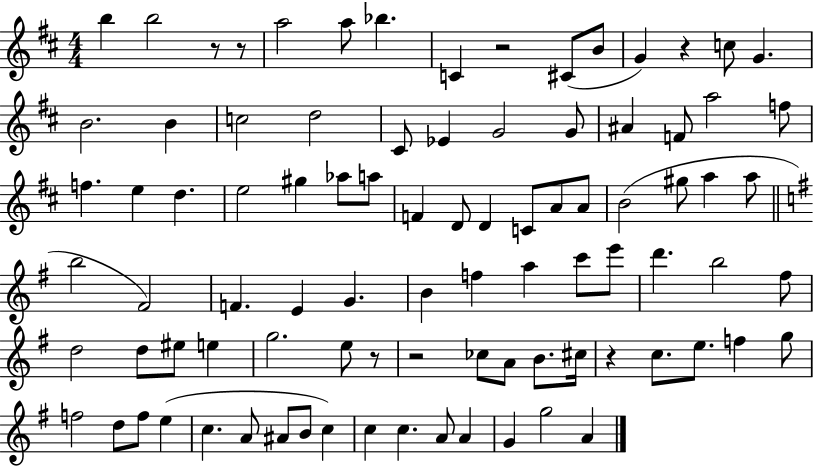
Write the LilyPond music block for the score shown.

{
  \clef treble
  \numericTimeSignature
  \time 4/4
  \key d \major
  b''4 b''2 r8 r8 | a''2 a''8 bes''4. | c'4 r2 cis'8( b'8 | g'4) r4 c''8 g'4. | \break b'2. b'4 | c''2 d''2 | cis'8 ees'4 g'2 g'8 | ais'4 f'8 a''2 f''8 | \break f''4. e''4 d''4. | e''2 gis''4 aes''8 a''8 | f'4 d'8 d'4 c'8 a'8 a'8 | b'2( gis''8 a''4 a''8 | \break \bar "||" \break \key e \minor b''2 fis'2) | f'4. e'4 g'4. | b'4 f''4 a''4 c'''8 e'''8 | d'''4. b''2 fis''8 | \break d''2 d''8 eis''8 e''4 | g''2. e''8 r8 | r2 ces''8 a'8 b'8. cis''16 | r4 c''8. e''8. f''4 g''8 | \break f''2 d''8 f''8 e''4( | c''4. a'8 ais'8 b'8 c''4) | c''4 c''4. a'8 a'4 | g'4 g''2 a'4 | \break \bar "|."
}